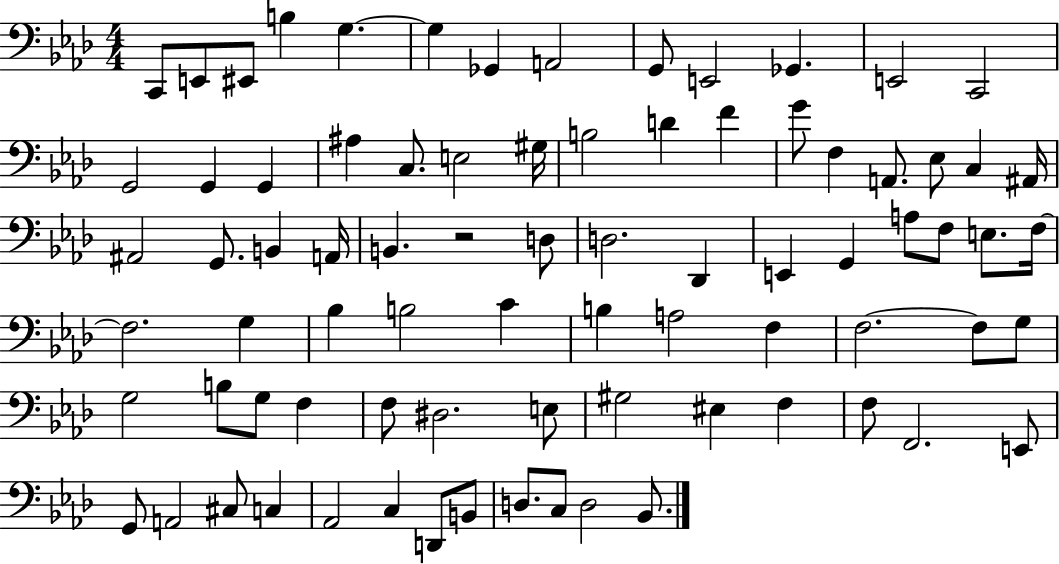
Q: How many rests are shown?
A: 1